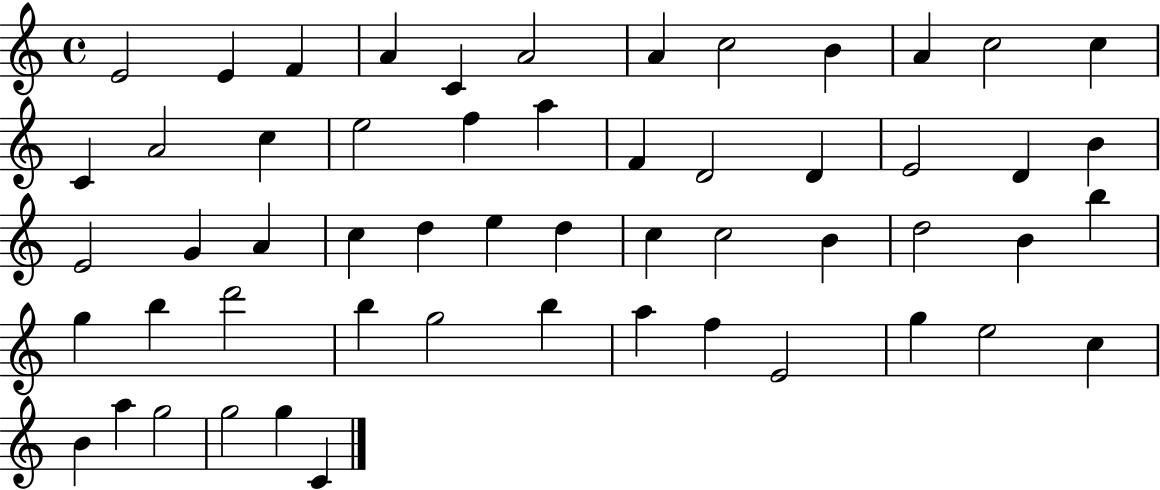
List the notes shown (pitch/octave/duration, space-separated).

E4/h E4/q F4/q A4/q C4/q A4/h A4/q C5/h B4/q A4/q C5/h C5/q C4/q A4/h C5/q E5/h F5/q A5/q F4/q D4/h D4/q E4/h D4/q B4/q E4/h G4/q A4/q C5/q D5/q E5/q D5/q C5/q C5/h B4/q D5/h B4/q B5/q G5/q B5/q D6/h B5/q G5/h B5/q A5/q F5/q E4/h G5/q E5/h C5/q B4/q A5/q G5/h G5/h G5/q C4/q